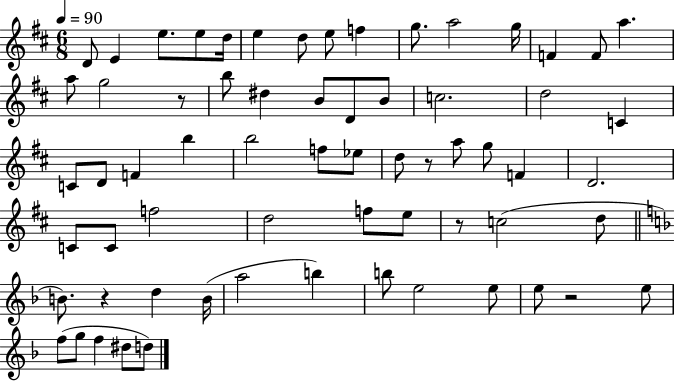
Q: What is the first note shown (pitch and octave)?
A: D4